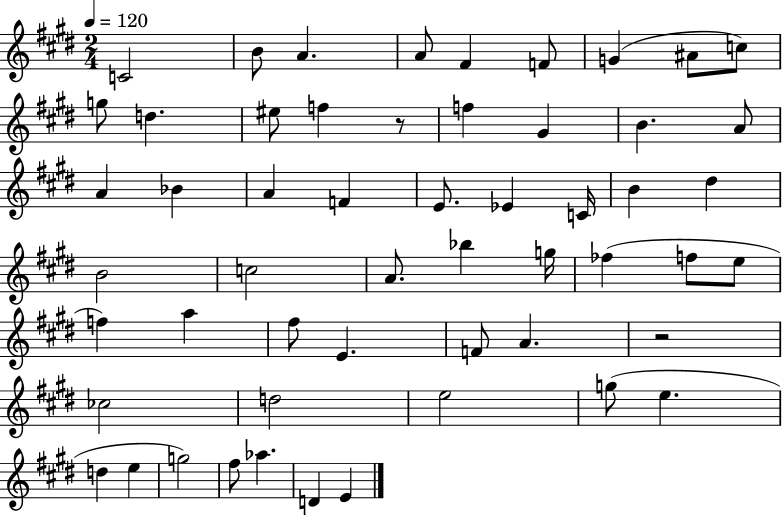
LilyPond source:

{
  \clef treble
  \numericTimeSignature
  \time 2/4
  \key e \major
  \tempo 4 = 120
  c'2 | b'8 a'4. | a'8 fis'4 f'8 | g'4( ais'8 c''8) | \break g''8 d''4. | eis''8 f''4 r8 | f''4 gis'4 | b'4. a'8 | \break a'4 bes'4 | a'4 f'4 | e'8. ees'4 c'16 | b'4 dis''4 | \break b'2 | c''2 | a'8. bes''4 g''16 | fes''4( f''8 e''8 | \break f''4) a''4 | fis''8 e'4. | f'8 a'4. | r2 | \break ces''2 | d''2 | e''2 | g''8( e''4. | \break d''4 e''4 | g''2) | fis''8 aes''4. | d'4 e'4 | \break \bar "|."
}